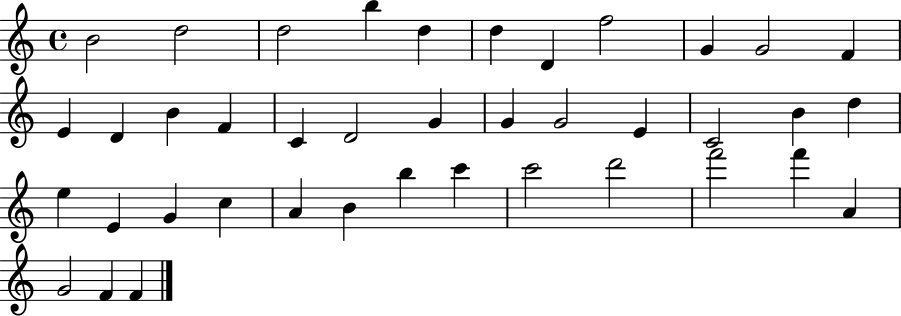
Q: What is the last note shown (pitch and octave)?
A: F4